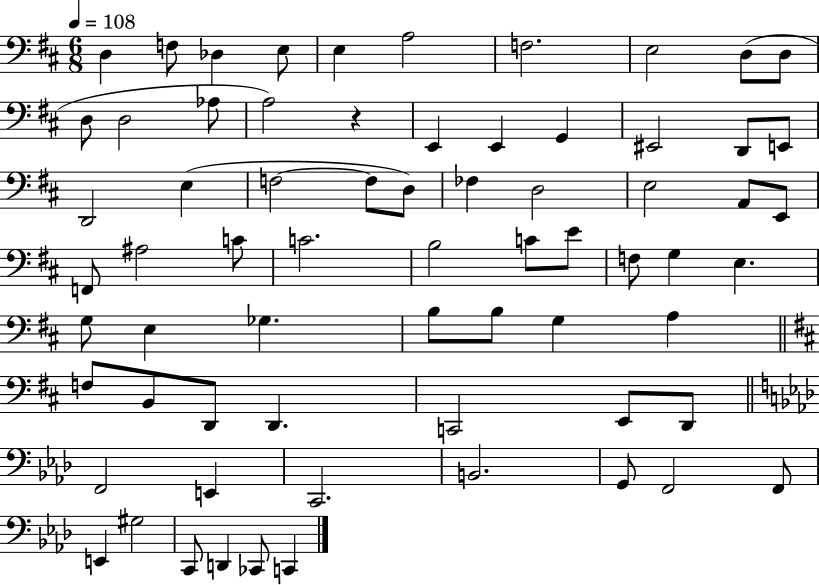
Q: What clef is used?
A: bass